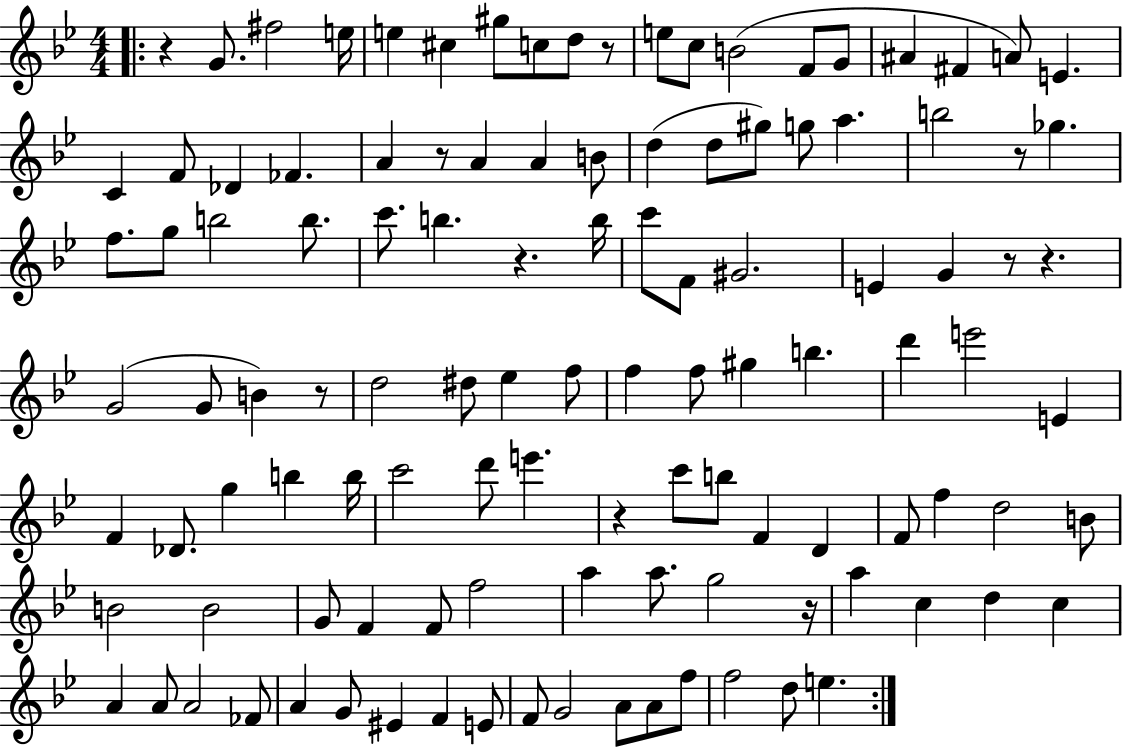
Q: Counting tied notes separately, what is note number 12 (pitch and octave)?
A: F4